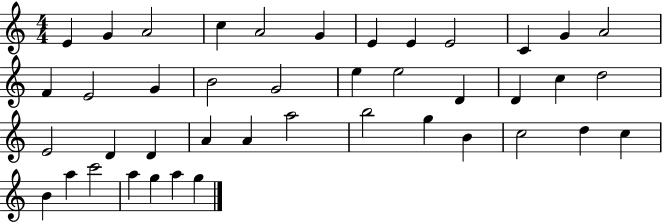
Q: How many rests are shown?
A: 0